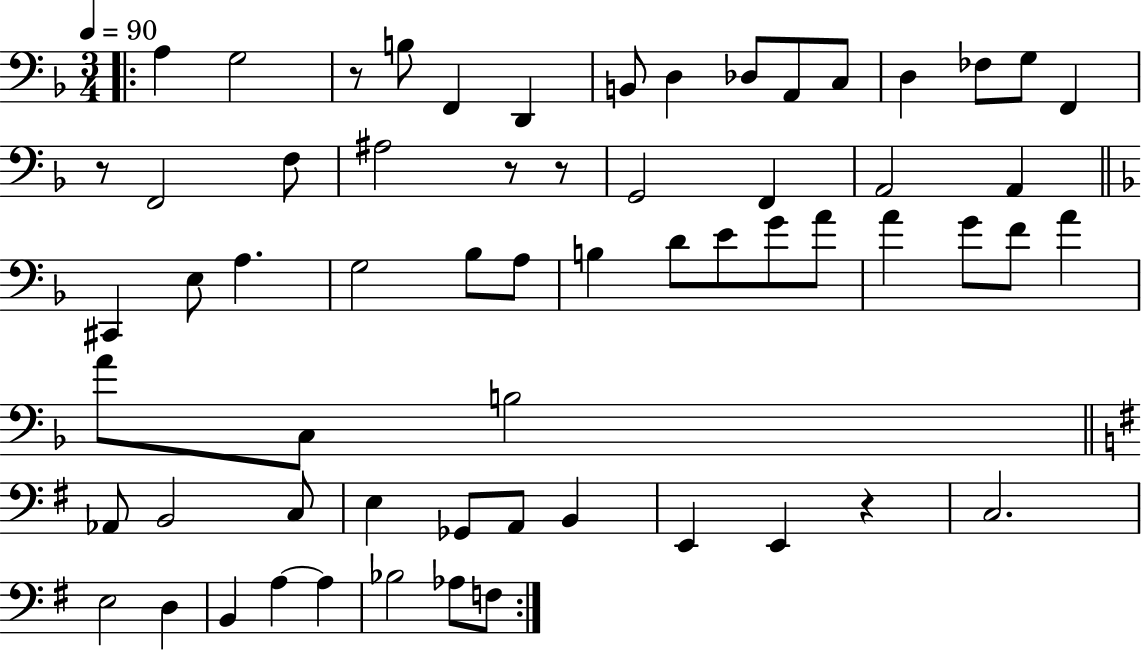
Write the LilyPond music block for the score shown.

{
  \clef bass
  \numericTimeSignature
  \time 3/4
  \key f \major
  \tempo 4 = 90
  \repeat volta 2 { \bar ".|:" a4 g2 | r8 b8 f,4 d,4 | b,8 d4 des8 a,8 c8 | d4 fes8 g8 f,4 | \break r8 f,2 f8 | ais2 r8 r8 | g,2 f,4 | a,2 a,4 | \break \bar "||" \break \key d \minor cis,4 e8 a4. | g2 bes8 a8 | b4 d'8 e'8 g'8 a'8 | a'4 g'8 f'8 a'4 | \break a'8 c8 b2 | \bar "||" \break \key e \minor aes,8 b,2 c8 | e4 ges,8 a,8 b,4 | e,4 e,4 r4 | c2. | \break e2 d4 | b,4 a4~ a4 | bes2 aes8 f8 | }
}